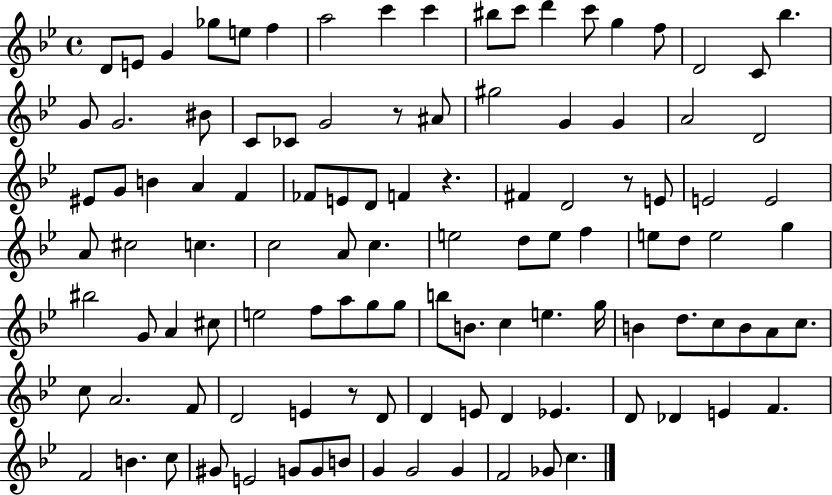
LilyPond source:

{
  \clef treble
  \time 4/4
  \defaultTimeSignature
  \key bes \major
  d'8 e'8 g'4 ges''8 e''8 f''4 | a''2 c'''4 c'''4 | bis''8 c'''8 d'''4 c'''8 g''4 f''8 | d'2 c'8 bes''4. | \break g'8 g'2. bis'8 | c'8 ces'8 g'2 r8 ais'8 | gis''2 g'4 g'4 | a'2 d'2 | \break eis'8 g'8 b'4 a'4 f'4 | fes'8 e'8 d'8 f'4 r4. | fis'4 d'2 r8 e'8 | e'2 e'2 | \break a'8 cis''2 c''4. | c''2 a'8 c''4. | e''2 d''8 e''8 f''4 | e''8 d''8 e''2 g''4 | \break bis''2 g'8 a'4 cis''8 | e''2 f''8 a''8 g''8 g''8 | b''8 b'8. c''4 e''4. g''16 | b'4 d''8. c''8 b'8 a'8 c''8. | \break c''8 a'2. f'8 | d'2 e'4 r8 d'8 | d'4 e'8 d'4 ees'4. | d'8 des'4 e'4 f'4. | \break f'2 b'4. c''8 | gis'8 e'2 g'8 g'8 b'8 | g'4 g'2 g'4 | f'2 ges'8 c''4. | \break \bar "|."
}